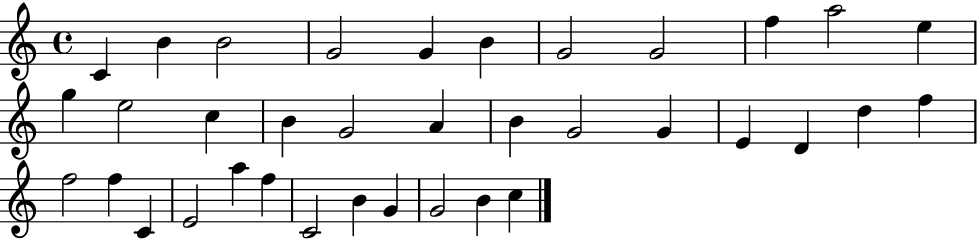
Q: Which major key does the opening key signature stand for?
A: C major